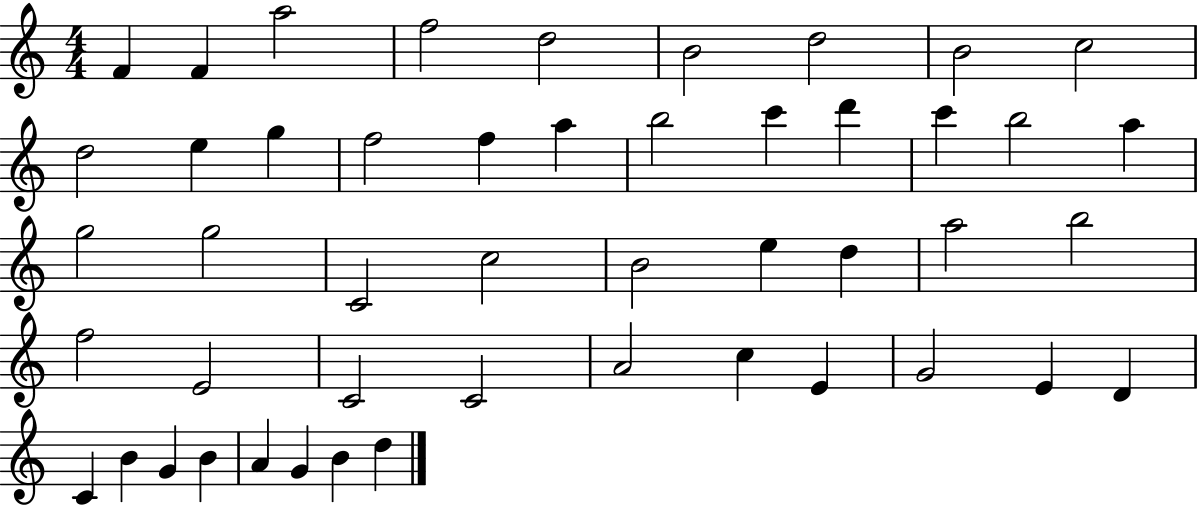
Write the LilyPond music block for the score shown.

{
  \clef treble
  \numericTimeSignature
  \time 4/4
  \key c \major
  f'4 f'4 a''2 | f''2 d''2 | b'2 d''2 | b'2 c''2 | \break d''2 e''4 g''4 | f''2 f''4 a''4 | b''2 c'''4 d'''4 | c'''4 b''2 a''4 | \break g''2 g''2 | c'2 c''2 | b'2 e''4 d''4 | a''2 b''2 | \break f''2 e'2 | c'2 c'2 | a'2 c''4 e'4 | g'2 e'4 d'4 | \break c'4 b'4 g'4 b'4 | a'4 g'4 b'4 d''4 | \bar "|."
}